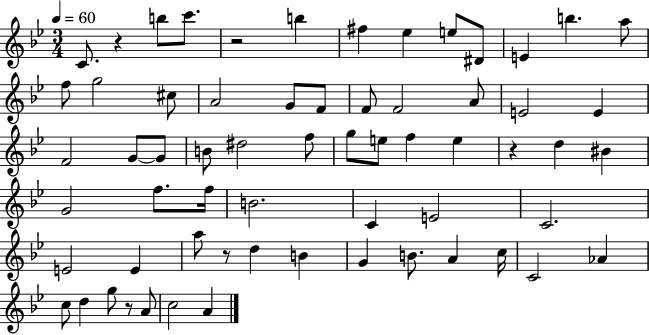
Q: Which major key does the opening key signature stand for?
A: Bb major